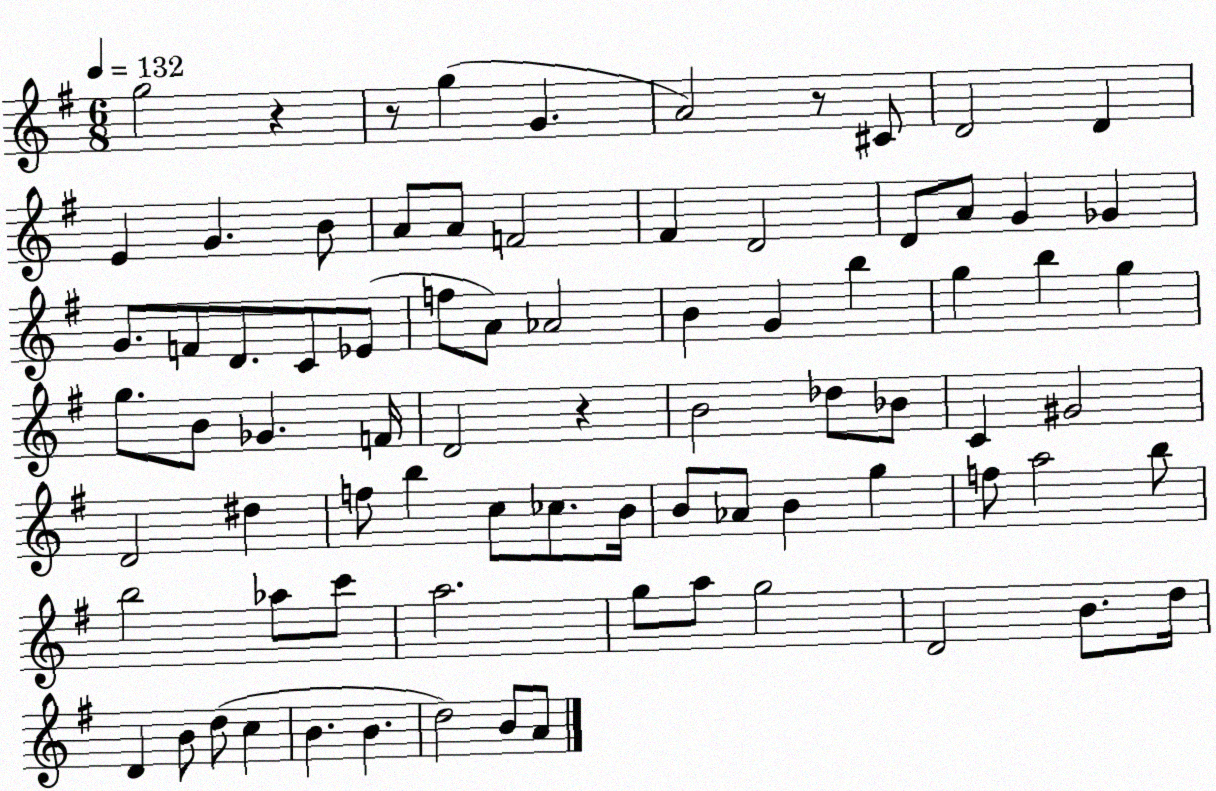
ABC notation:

X:1
T:
M:6/8
L:1/8
Q:1/4=132
K:G
g4 z2 | z (g2 G3 | A4) z ^C | D4 D2 |
E2 G3 B | A A =F4 | F2 D4 | D A G2 _G2 |
G3/2 =F D3/2 C (_E | =f A) _A4 | B2 G2 b2 | g2 b2 g2 |
g3/2 B _G3 =F/2 | D4 z2 | B4 _d _B | C2 ^G4 |
D4 ^d2 | =f b2 c _c3/2 B/2 | B _A B2 g2 | =f a4 b |
b4 _a c' | a6 | g a g4 | D4 B3/2 d/2 |
D2 B (d c2 | B3 B3 | d4) B A |]